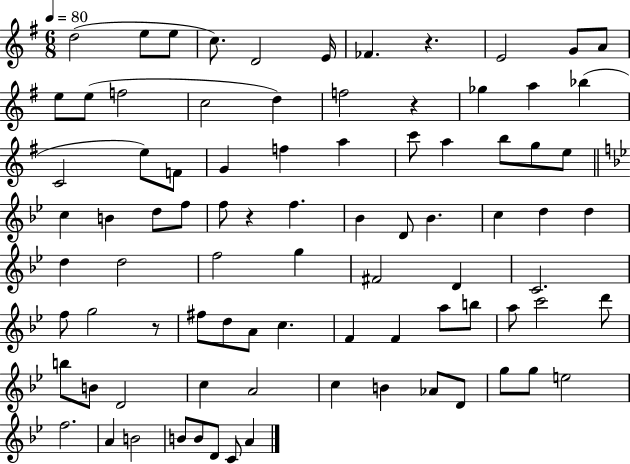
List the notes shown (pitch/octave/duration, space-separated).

D5/h E5/e E5/e C5/e. D4/h E4/s Fb4/q. R/q. E4/h G4/e A4/e E5/e E5/e F5/h C5/h D5/q F5/h R/q Gb5/q A5/q Bb5/q C4/h E5/e F4/e G4/q F5/q A5/q C6/e A5/q B5/e G5/e E5/e C5/q B4/q D5/e F5/e F5/e R/q F5/q. Bb4/q D4/e Bb4/q. C5/q D5/q D5/q D5/q D5/h F5/h G5/q F#4/h D4/q C4/h. F5/e G5/h R/e F#5/e D5/e A4/e C5/q. F4/q F4/q A5/e B5/e A5/e C6/h D6/e B5/e B4/e D4/h C5/q A4/h C5/q B4/q Ab4/e D4/e G5/e G5/e E5/h F5/h. A4/q B4/h B4/e B4/e D4/e C4/e A4/q